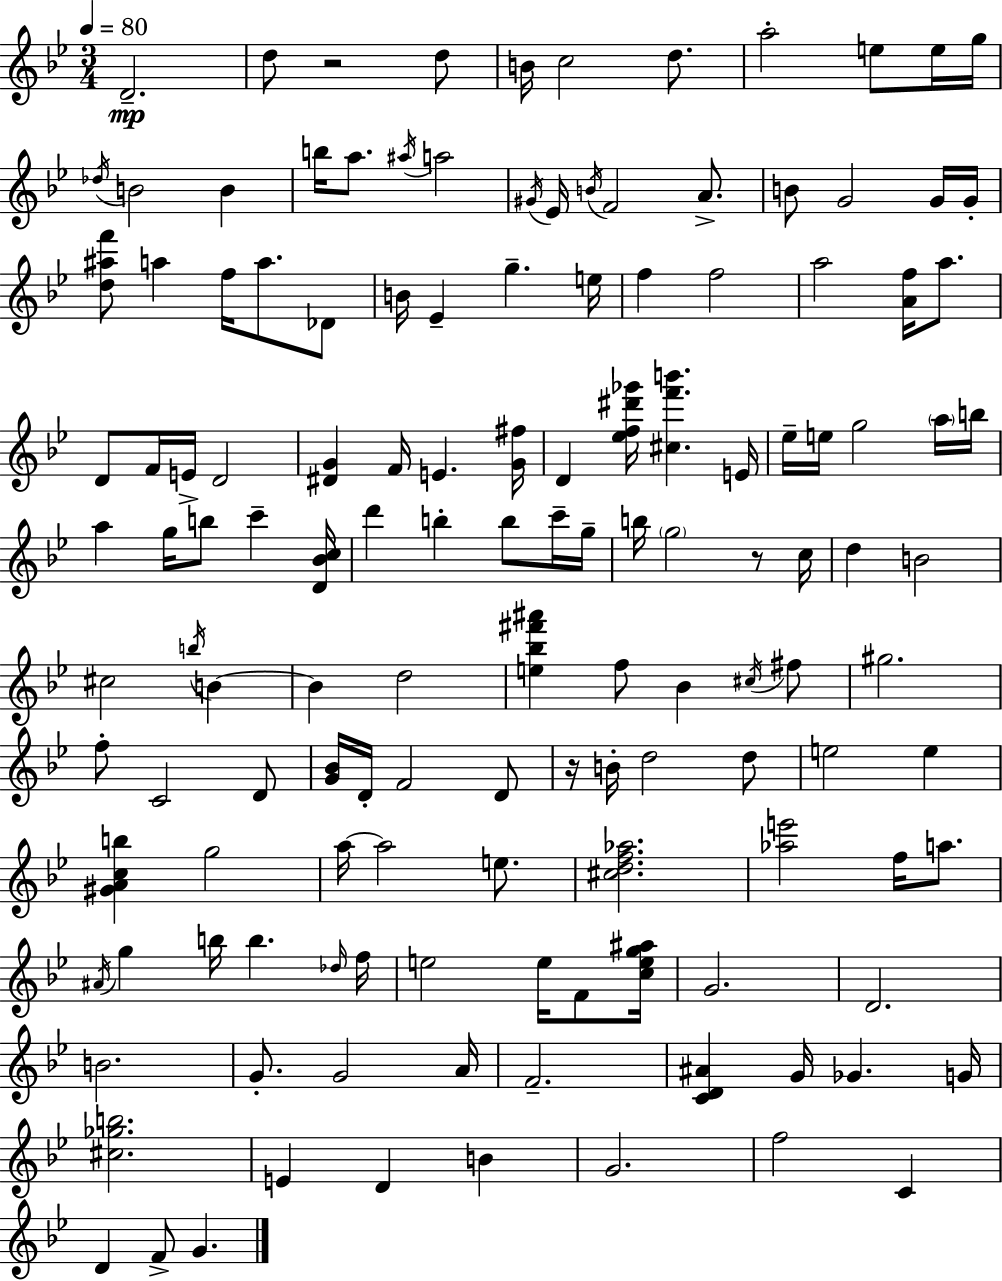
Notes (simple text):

D4/h. D5/e R/h D5/e B4/s C5/h D5/e. A5/h E5/e E5/s G5/s {Db5/s} B4/h B4/q B5/s A5/e. {A#5/s} A5/h {G#4/s} Eb4/s {B4/s} F4/h A4/e. B4/e G4/h G4/s G4/s [D5,A#5,F6]/e A5/q F5/s A5/e. Db4/e B4/s Eb4/q G5/q. E5/s F5/q F5/h A5/h [A4,F5]/s A5/e. D4/e F4/s E4/s D4/h [D#4,G4]/q F4/s E4/q. [G4,F#5]/s D4/q [Eb5,F5,D#6,Gb6]/s [C#5,F6,B6]/q. E4/s Eb5/s E5/s G5/h A5/s B5/s A5/q G5/s B5/e C6/q [D4,Bb4,C5]/s D6/q B5/q B5/e C6/s G5/s B5/s G5/h R/e C5/s D5/q B4/h C#5/h {B5/s} B4/q B4/q D5/h [E5,Bb5,F#6,A#6]/q F5/e Bb4/q {C#5/s} F#5/e G#5/h. F5/e C4/h D4/e [G4,Bb4]/s D4/s F4/h D4/e R/s B4/s D5/h D5/e E5/h E5/q [G#4,A4,C5,B5]/q G5/h A5/s A5/h E5/e. [C#5,D5,F5,Ab5]/h. [Ab5,E6]/h F5/s A5/e. {A#4/s} G5/q B5/s B5/q. {Db5/s} F5/s E5/h E5/s F4/e [C5,E5,G5,A#5]/s G4/h. D4/h. B4/h. G4/e. G4/h A4/s F4/h. [C4,D4,A#4]/q G4/s Gb4/q. G4/s [C#5,Gb5,B5]/h. E4/q D4/q B4/q G4/h. F5/h C4/q D4/q F4/e G4/q.